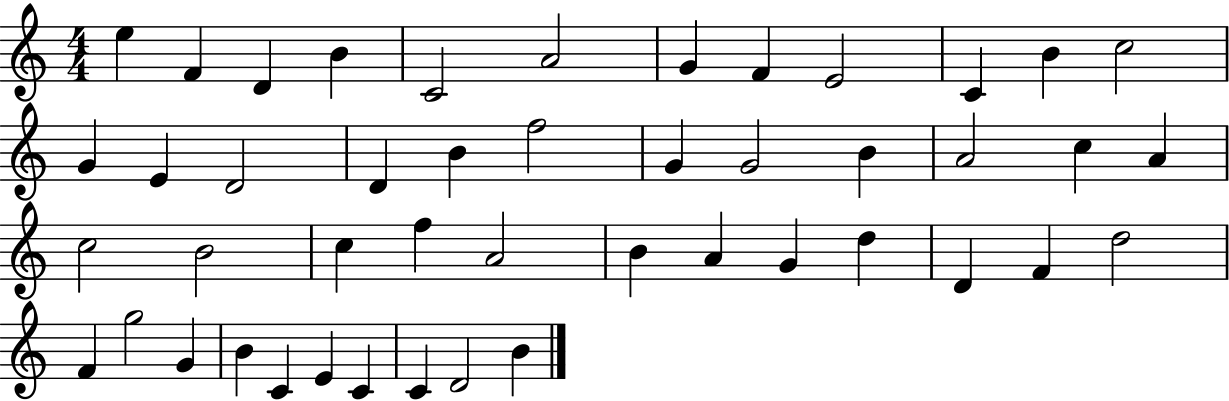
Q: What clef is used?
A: treble